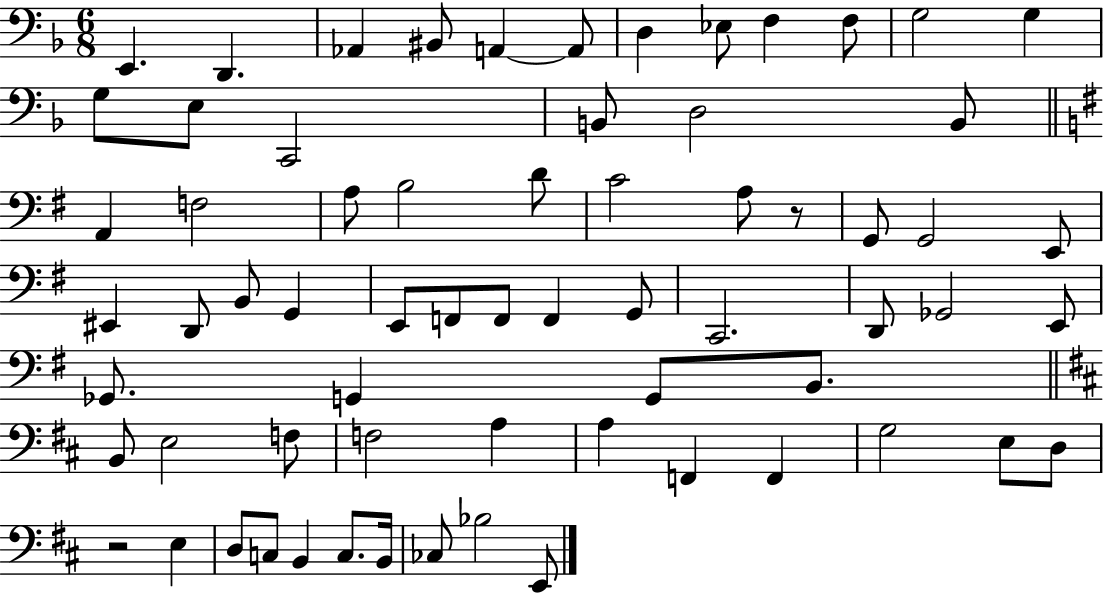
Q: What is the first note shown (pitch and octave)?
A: E2